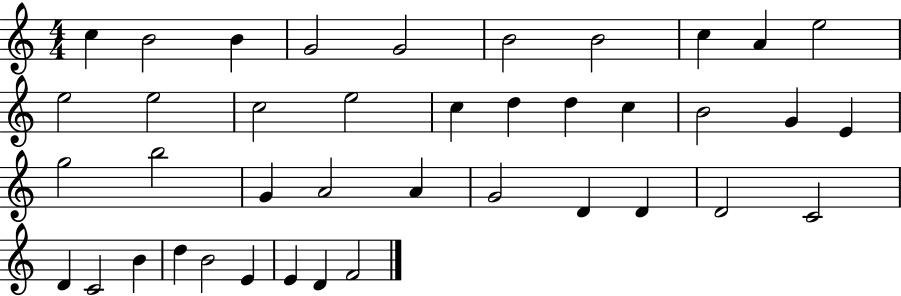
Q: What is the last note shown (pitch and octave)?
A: F4